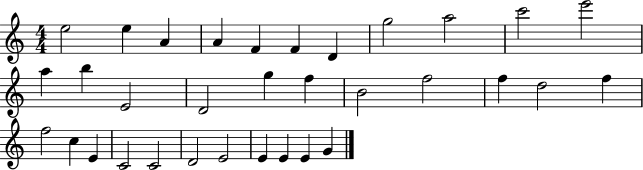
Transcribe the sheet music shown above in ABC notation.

X:1
T:
M:4/4
L:1/8
K:C
e4 e2 A2 | A2 F2 F2 D2 | g4 a4 | c'4 e'4 |
a2 b2 E4 | D4 g2 f2 | B4 f4 | f2 d4 f2 |
f4 c2 E2 | C4 C4 | D4 E4 | E2 E2 E2 G2 |]